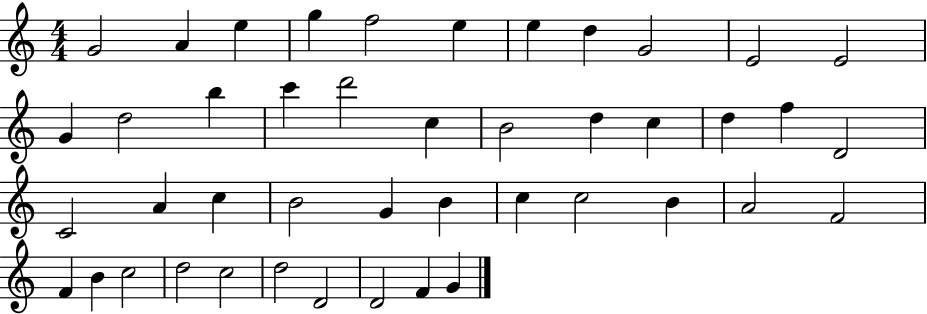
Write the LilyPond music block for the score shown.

{
  \clef treble
  \numericTimeSignature
  \time 4/4
  \key c \major
  g'2 a'4 e''4 | g''4 f''2 e''4 | e''4 d''4 g'2 | e'2 e'2 | \break g'4 d''2 b''4 | c'''4 d'''2 c''4 | b'2 d''4 c''4 | d''4 f''4 d'2 | \break c'2 a'4 c''4 | b'2 g'4 b'4 | c''4 c''2 b'4 | a'2 f'2 | \break f'4 b'4 c''2 | d''2 c''2 | d''2 d'2 | d'2 f'4 g'4 | \break \bar "|."
}